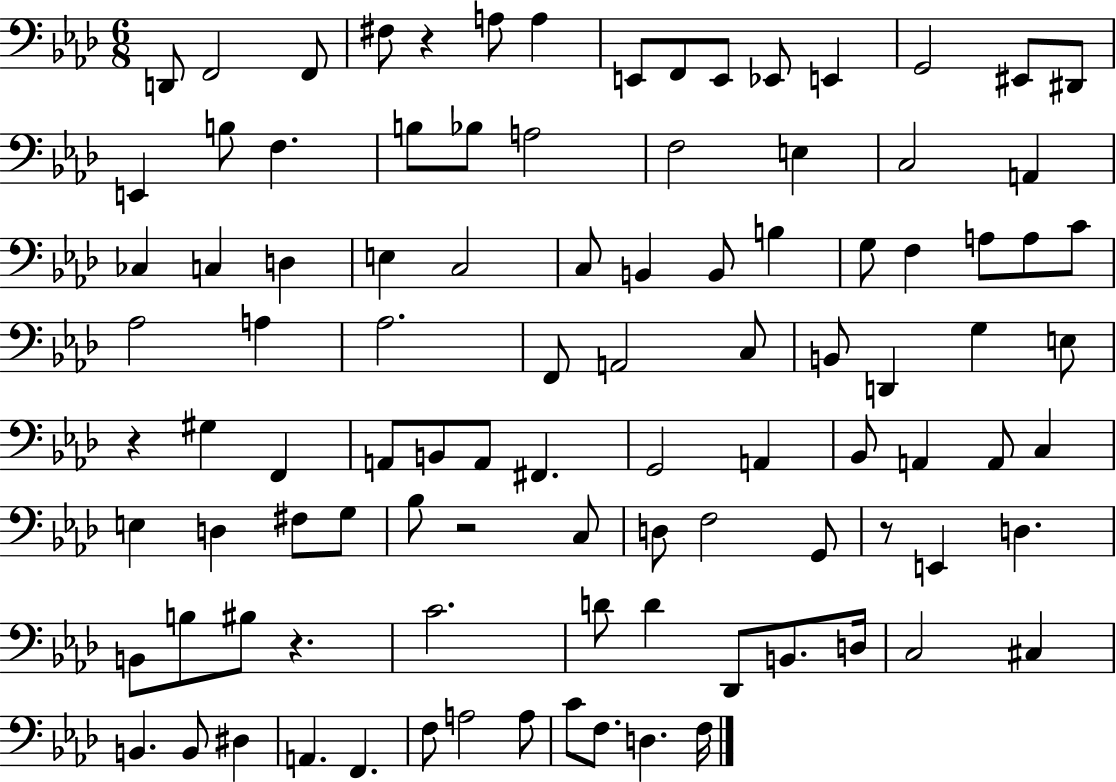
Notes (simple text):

D2/e F2/h F2/e F#3/e R/q A3/e A3/q E2/e F2/e E2/e Eb2/e E2/q G2/h E#2/e D#2/e E2/q B3/e F3/q. B3/e Bb3/e A3/h F3/h E3/q C3/h A2/q Cb3/q C3/q D3/q E3/q C3/h C3/e B2/q B2/e B3/q G3/e F3/q A3/e A3/e C4/e Ab3/h A3/q Ab3/h. F2/e A2/h C3/e B2/e D2/q G3/q E3/e R/q G#3/q F2/q A2/e B2/e A2/e F#2/q. G2/h A2/q Bb2/e A2/q A2/e C3/q E3/q D3/q F#3/e G3/e Bb3/e R/h C3/e D3/e F3/h G2/e R/e E2/q D3/q. B2/e B3/e B#3/e R/q. C4/h. D4/e D4/q Db2/e B2/e. D3/s C3/h C#3/q B2/q. B2/e D#3/q A2/q. F2/q. F3/e A3/h A3/e C4/e F3/e. D3/q. F3/s